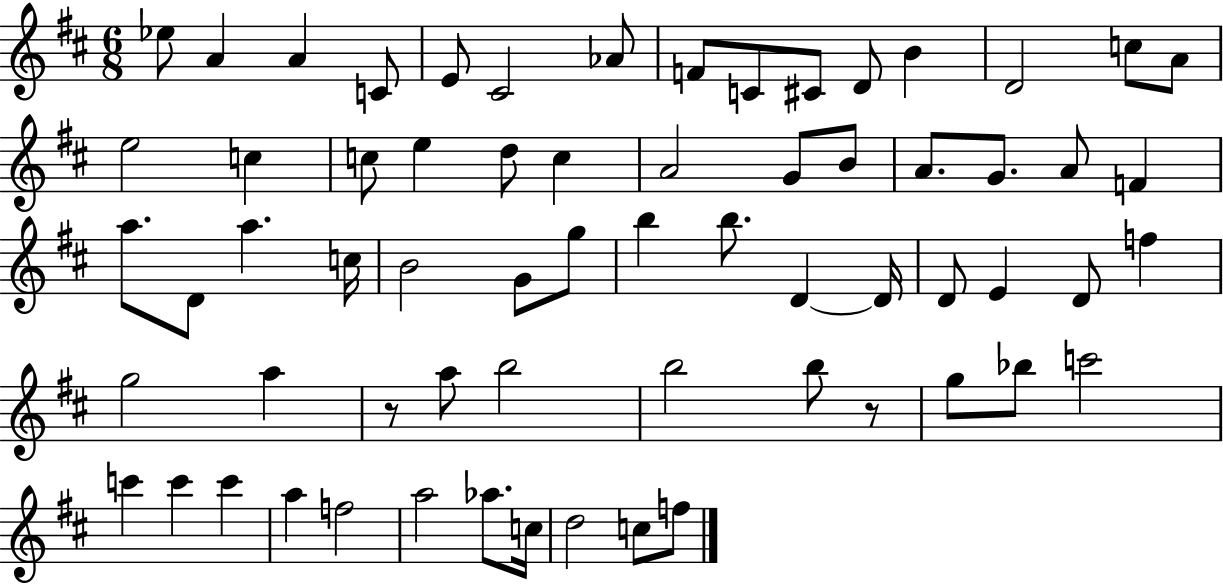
{
  \clef treble
  \numericTimeSignature
  \time 6/8
  \key d \major
  ees''8 a'4 a'4 c'8 | e'8 cis'2 aes'8 | f'8 c'8 cis'8 d'8 b'4 | d'2 c''8 a'8 | \break e''2 c''4 | c''8 e''4 d''8 c''4 | a'2 g'8 b'8 | a'8. g'8. a'8 f'4 | \break a''8. d'8 a''4. c''16 | b'2 g'8 g''8 | b''4 b''8. d'4~ d'16 | d'8 e'4 d'8 f''4 | \break g''2 a''4 | r8 a''8 b''2 | b''2 b''8 r8 | g''8 bes''8 c'''2 | \break c'''4 c'''4 c'''4 | a''4 f''2 | a''2 aes''8. c''16 | d''2 c''8 f''8 | \break \bar "|."
}